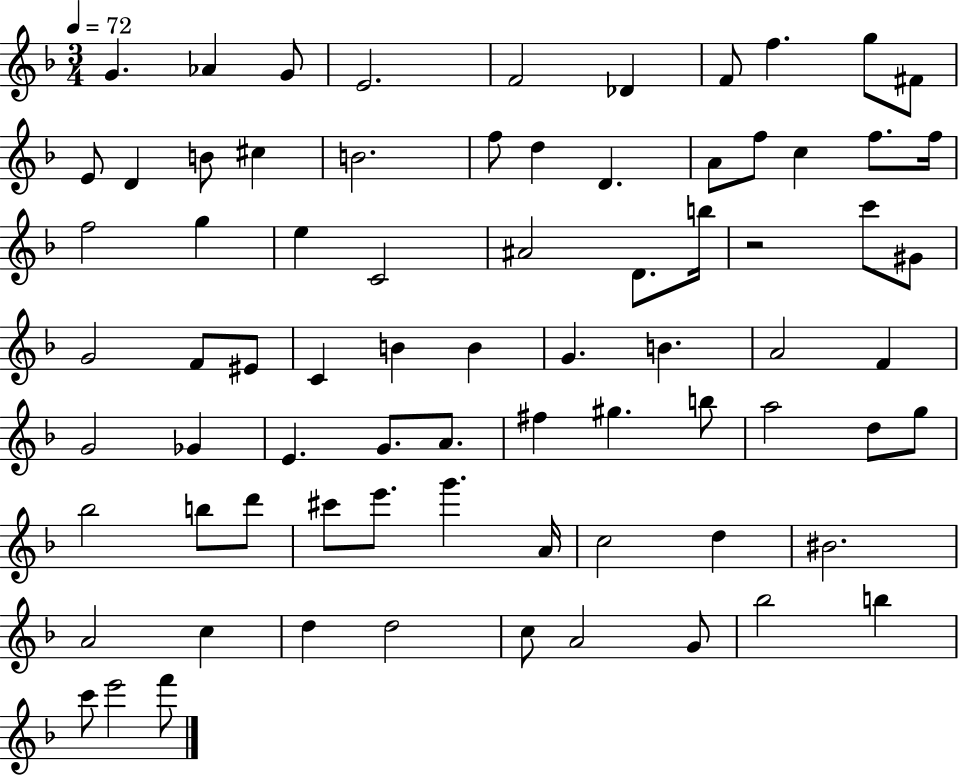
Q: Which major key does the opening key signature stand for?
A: F major